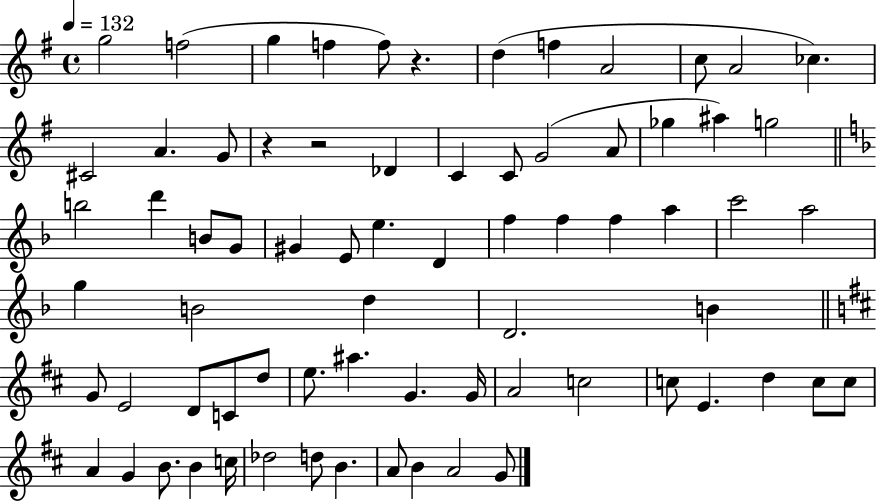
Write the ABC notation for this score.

X:1
T:
M:C
L:1/8
Q:1/4=132
K:G
g4 (=f4 | g2 =f2 =f) z3 | (d2 =f2 A4 | c A4 _c3) |
^C4 A3 G | z2 z4 _D2 | C2 C (G4 A | _g2 ^a2) =g4 ||
K:F
=b4 d'2 =B G | ^G2 E e3 D2 | f2 f2 f2 a2 | c'4 a4 |
g2 =B4 d2 | D6 =B2 ||
K:D
G E4 D =C d | e3/2 ^a3 G3 G/2 | A4 =c4 | =c E3 d2 =c =c |
A2 G2 B3/2 B2 =c/2 | _d4 =d B3 | A B2 A4 G |]